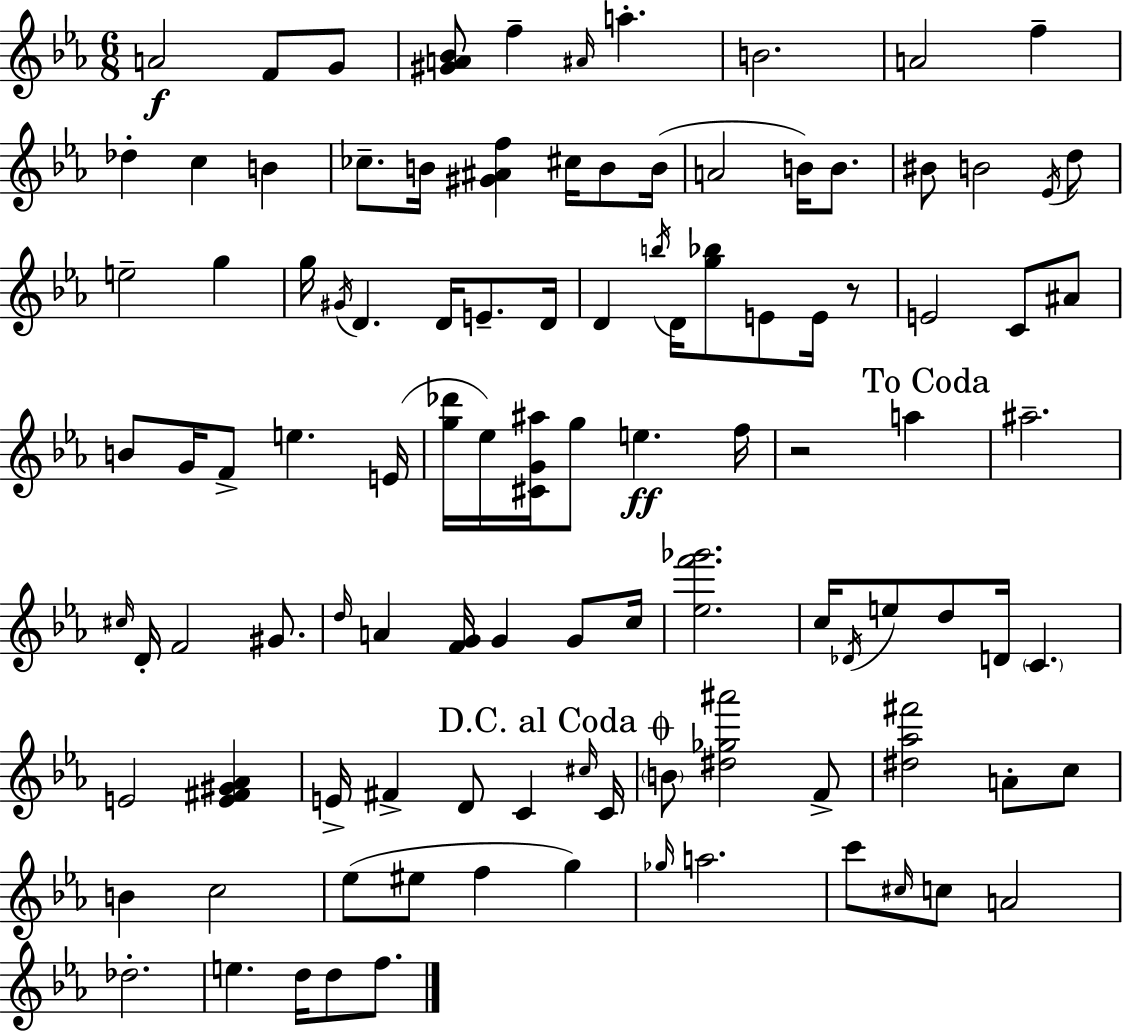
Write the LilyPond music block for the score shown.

{
  \clef treble
  \numericTimeSignature
  \time 6/8
  \key ees \major
  a'2\f f'8 g'8 | <gis' a' bes'>8 f''4-- \grace { ais'16 } a''4.-. | b'2. | a'2 f''4-- | \break des''4-. c''4 b'4 | ces''8.-- b'16 <gis' ais' f''>4 cis''16 b'8 b'16( | a'2 b'16) b'8. | bis'8 b'2 \acciaccatura { ees'16 } d''8 | \break e''2-- g''4 | g''16 \acciaccatura { gis'16 } d'4. d'16 e'8.-- d'16 | d'4 \acciaccatura { b''16 } d'16 <g'' bes''>8 e'8 e'16 r8 | e'2 c'8 ais'8 | \break b'8 g'16 f'8-> e''4. e'16( | <g'' des'''>16 ees''16) <cis' g' ais''>16 g''8 e''4.\ff f''16 | r2 a''4 | \once \override Score.RehearsalMark.break-visibility = #begin-of-line-invisible \once \override Score.RehearsalMark.self-alignment-X = #RIGHT \mark "To Coda" ais''2.-- | \break \grace { cis''16 } d'16-. f'2 gis'8. | \grace { d''16 } a'4 <f' g'>16 g'4 g'8 c''16 | <ees'' f''' ges'''>2. | c''16 \acciaccatura { des'16 } e''8 d''8 d'16 \parenthesize c'4. | \break e'2 <e' fis' gis' aes'>4 | e'16-> fis'4-> d'8 c'4 \grace { cis''16 } c'16 | \once \override Score.RehearsalMark.break-visibility = #begin-of-line-invisible \once \override Score.RehearsalMark.self-alignment-X = #RIGHT \mark "D.C. al Coda" <>^\markup { \musicglyph "scripts.coda" } \parenthesize b'8 <dis'' ges'' ais'''>2 f'8-> | <dis'' aes'' fis'''>2 a'8-. c''8 | \break b'4 c''2 | ees''8( eis''8 f''4 g''4) | \grace { ges''16 } a''2. | c'''8 \grace { cis''16 } c''8 a'2 | \break des''2.-. | e''4. d''16 d''8 f''8. | \bar "|."
}